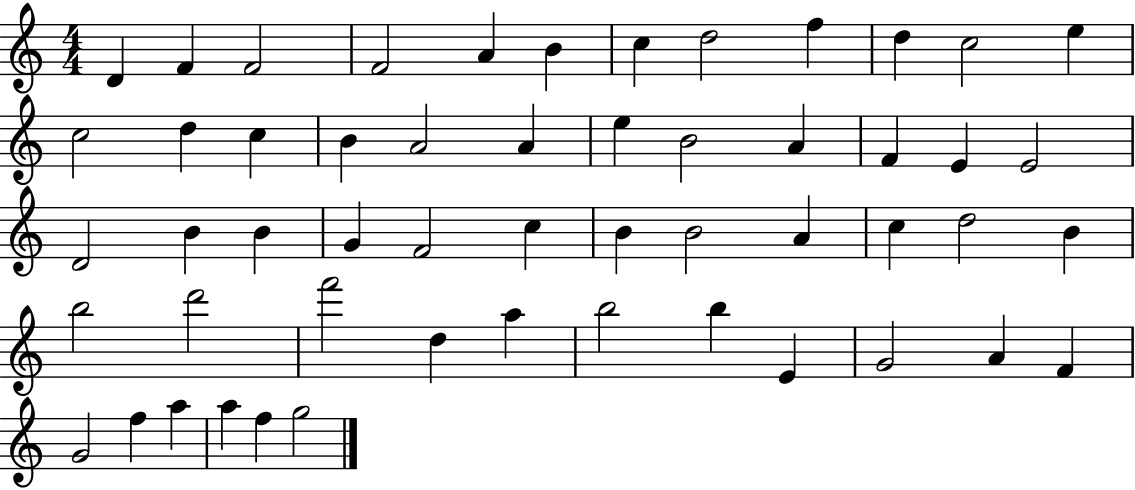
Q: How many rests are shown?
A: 0